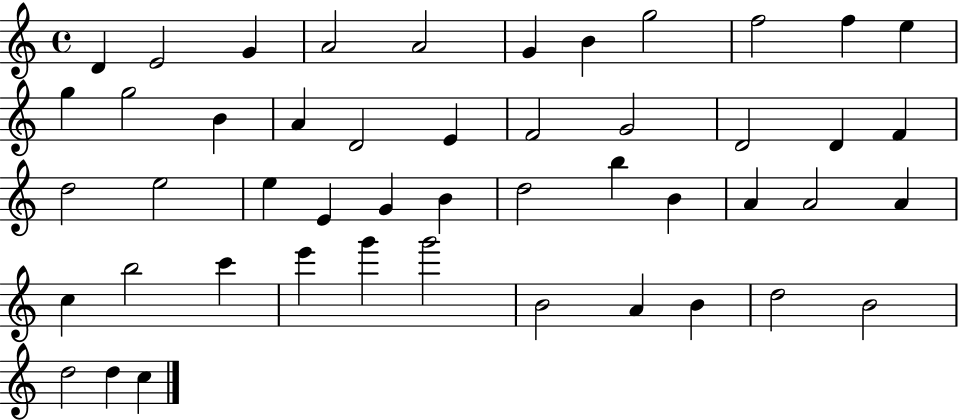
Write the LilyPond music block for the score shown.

{
  \clef treble
  \time 4/4
  \defaultTimeSignature
  \key c \major
  d'4 e'2 g'4 | a'2 a'2 | g'4 b'4 g''2 | f''2 f''4 e''4 | \break g''4 g''2 b'4 | a'4 d'2 e'4 | f'2 g'2 | d'2 d'4 f'4 | \break d''2 e''2 | e''4 e'4 g'4 b'4 | d''2 b''4 b'4 | a'4 a'2 a'4 | \break c''4 b''2 c'''4 | e'''4 g'''4 g'''2 | b'2 a'4 b'4 | d''2 b'2 | \break d''2 d''4 c''4 | \bar "|."
}